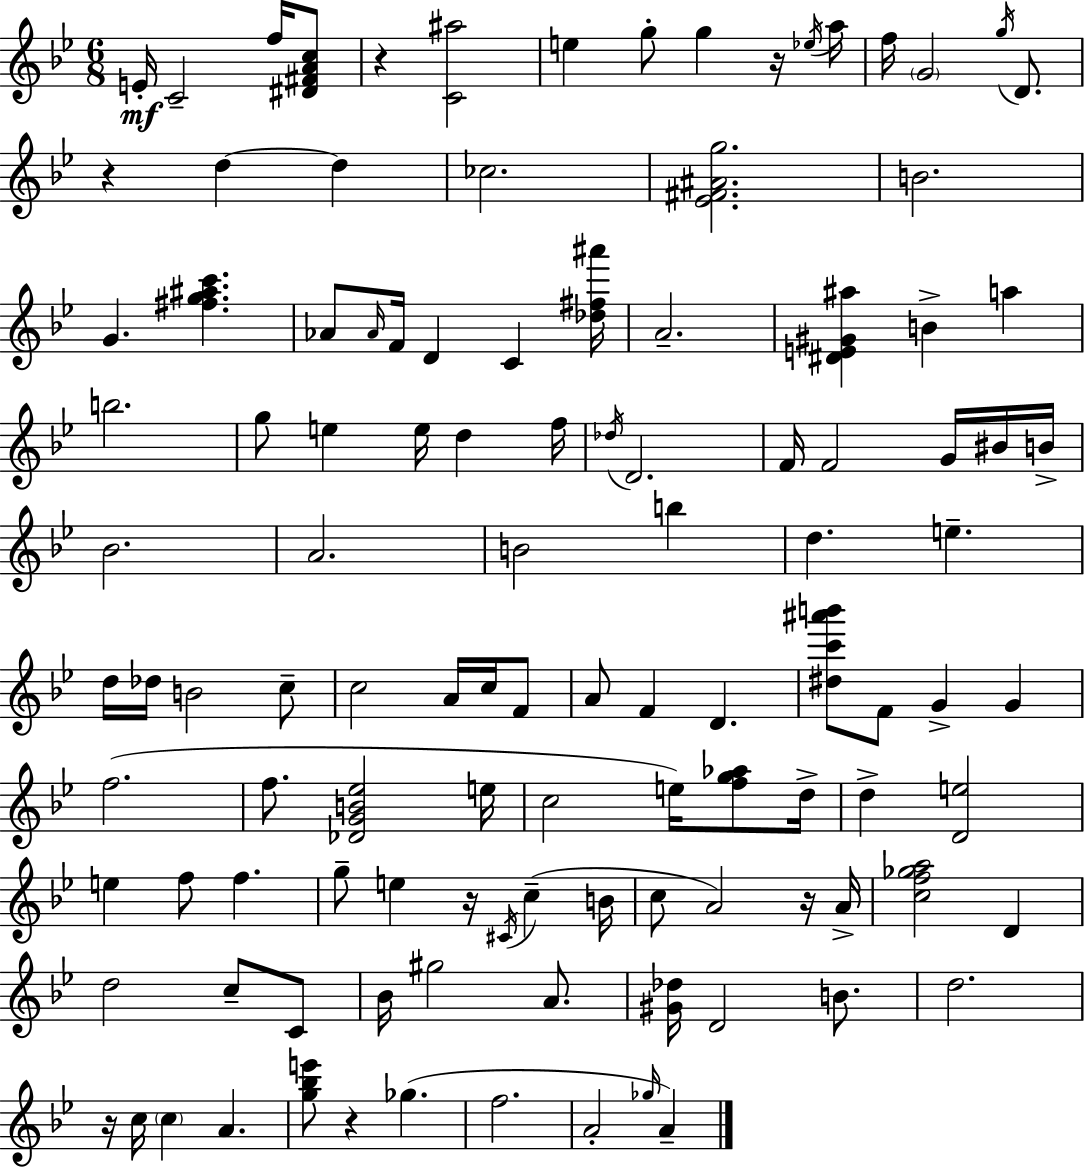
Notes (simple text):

E4/s C4/h F5/s [D#4,F#4,A4,C5]/e R/q [C4,A#5]/h E5/q G5/e G5/q R/s {Eb5/s} A5/s F5/s G4/h {G5/s} D4/e. R/q D5/q D5/q Cb5/h. [Eb4,F#4,A#4,G5]/h. B4/h. G4/q. [F#5,G5,A#5,C6]/q. Ab4/e {Ab4/s} F4/s D4/q C4/q [Db5,F#5,A#6]/s A4/h. [D#4,E4,G#4,A#5]/q B4/q A5/q B5/h. G5/e E5/q E5/s D5/q F5/s {Db5/s} D4/h. F4/s F4/h G4/s B#4/s B4/s Bb4/h. A4/h. B4/h B5/q D5/q. E5/q. D5/s Db5/s B4/h C5/e C5/h A4/s C5/s F4/e A4/e F4/q D4/q. [D#5,C6,A#6,B6]/e F4/e G4/q G4/q F5/h. F5/e. [Db4,G4,B4,Eb5]/h E5/s C5/h E5/s [F5,G5,Ab5]/e D5/s D5/q [D4,E5]/h E5/q F5/e F5/q. G5/e E5/q R/s {C#4/s} C5/q B4/s C5/e A4/h R/s A4/s [C5,F5,Gb5,A5]/h D4/q D5/h C5/e C4/e Bb4/s G#5/h A4/e. [G#4,Db5]/s D4/h B4/e. D5/h. R/s C5/s C5/q A4/q. [G5,Bb5,E6]/e R/q Gb5/q. F5/h. A4/h {Gb5/s} A4/q